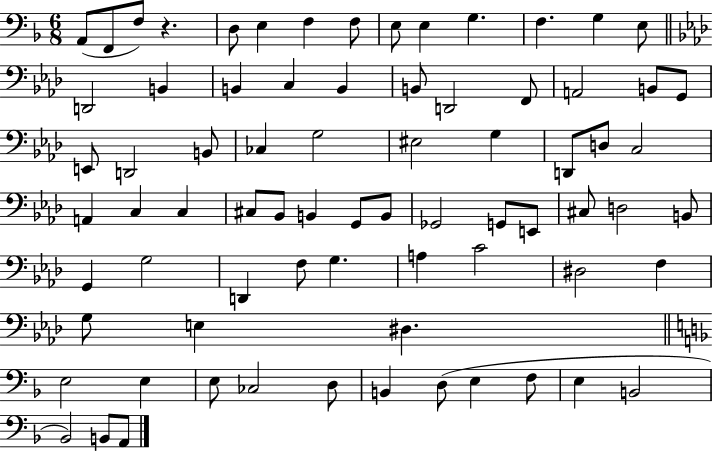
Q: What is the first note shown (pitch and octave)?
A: A2